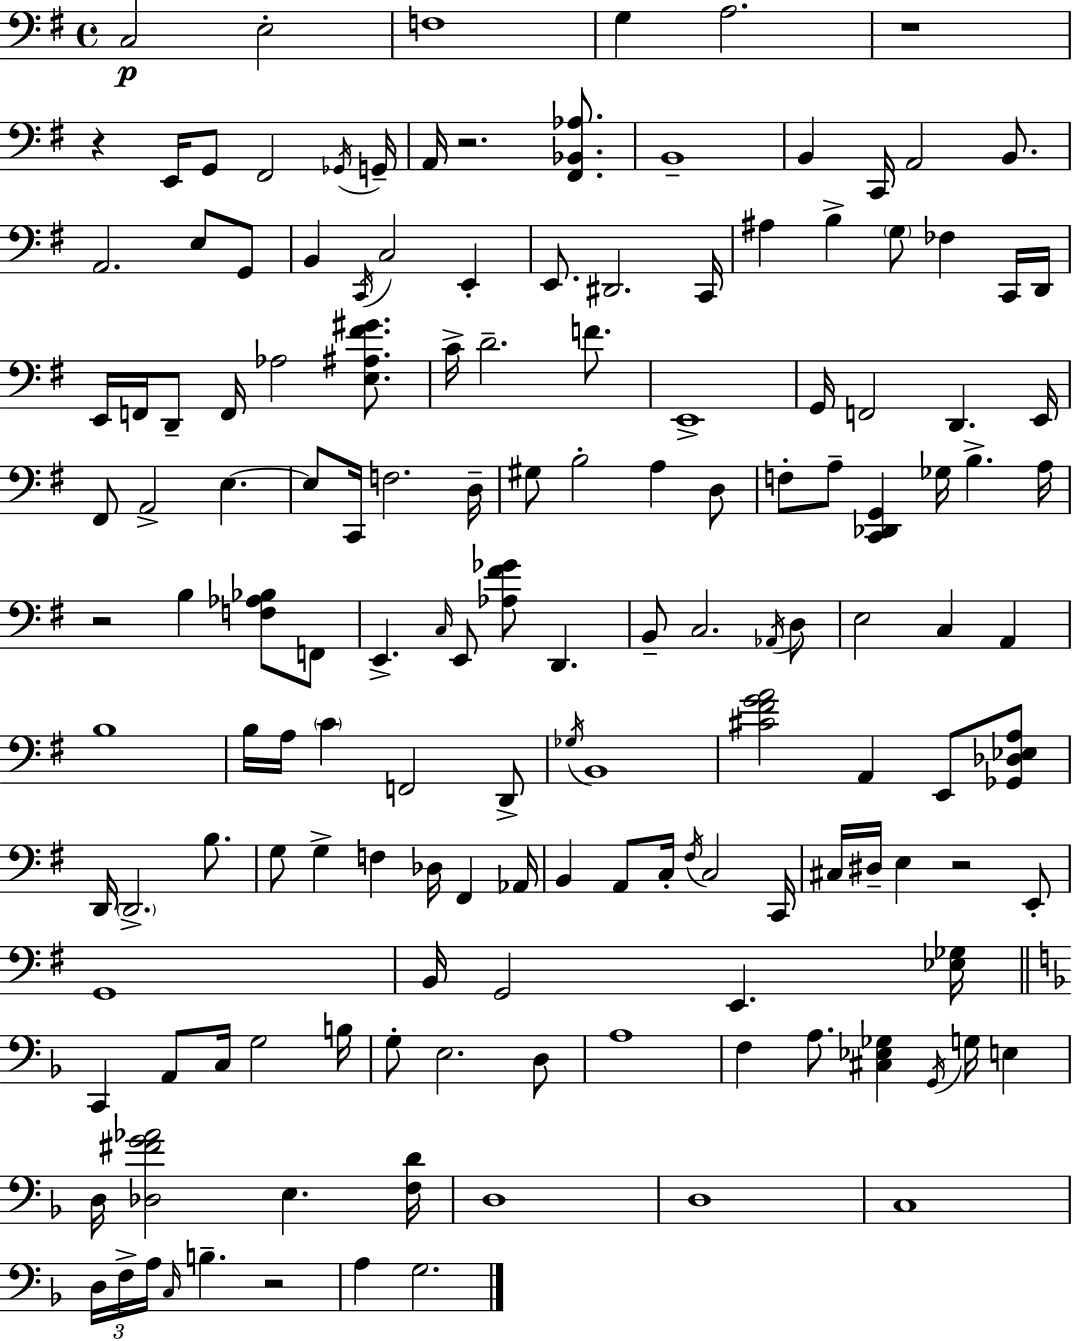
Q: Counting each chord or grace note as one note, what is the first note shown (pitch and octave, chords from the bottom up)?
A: C3